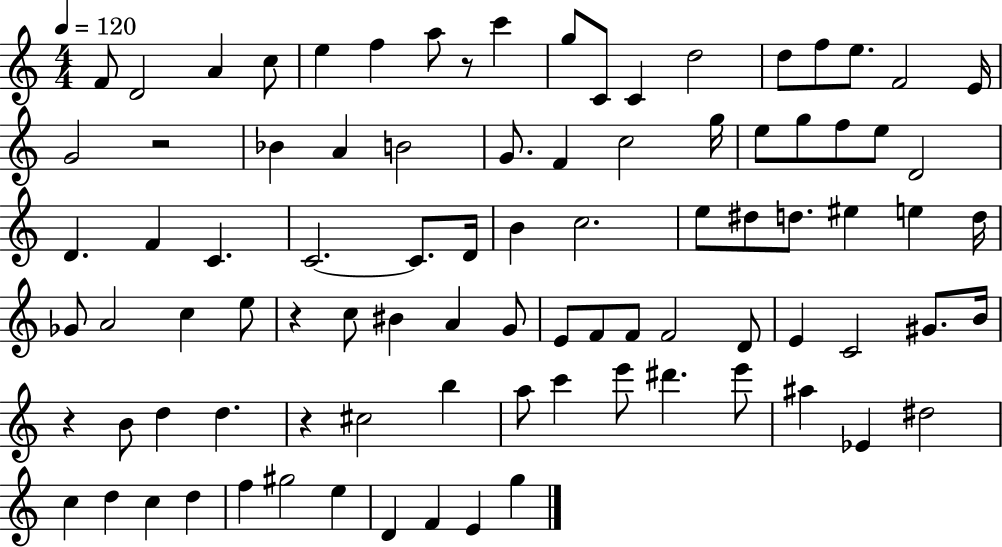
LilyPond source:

{
  \clef treble
  \numericTimeSignature
  \time 4/4
  \key c \major
  \tempo 4 = 120
  f'8 d'2 a'4 c''8 | e''4 f''4 a''8 r8 c'''4 | g''8 c'8 c'4 d''2 | d''8 f''8 e''8. f'2 e'16 | \break g'2 r2 | bes'4 a'4 b'2 | g'8. f'4 c''2 g''16 | e''8 g''8 f''8 e''8 d'2 | \break d'4. f'4 c'4. | c'2.~ c'8. d'16 | b'4 c''2. | e''8 dis''8 d''8. eis''4 e''4 d''16 | \break ges'8 a'2 c''4 e''8 | r4 c''8 bis'4 a'4 g'8 | e'8 f'8 f'8 f'2 d'8 | e'4 c'2 gis'8. b'16 | \break r4 b'8 d''4 d''4. | r4 cis''2 b''4 | a''8 c'''4 e'''8 dis'''4. e'''8 | ais''4 ees'4 dis''2 | \break c''4 d''4 c''4 d''4 | f''4 gis''2 e''4 | d'4 f'4 e'4 g''4 | \bar "|."
}